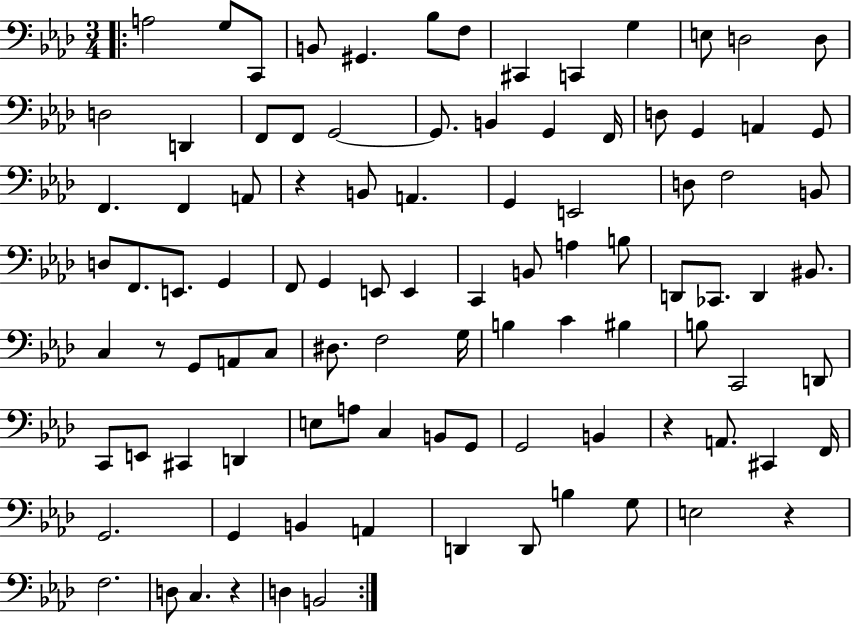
A3/h G3/e C2/e B2/e G#2/q. Bb3/e F3/e C#2/q C2/q G3/q E3/e D3/h D3/e D3/h D2/q F2/e F2/e G2/h G2/e. B2/q G2/q F2/s D3/e G2/q A2/q G2/e F2/q. F2/q A2/e R/q B2/e A2/q. G2/q E2/h D3/e F3/h B2/e D3/e F2/e. E2/e. G2/q F2/e G2/q E2/e E2/q C2/q B2/e A3/q B3/e D2/e Cb2/e. D2/q B#2/e. C3/q R/e G2/e A2/e C3/e D#3/e. F3/h G3/s B3/q C4/q B#3/q B3/e C2/h D2/e C2/e E2/e C#2/q D2/q E3/e A3/e C3/q B2/e G2/e G2/h B2/q R/q A2/e. C#2/q F2/s G2/h. G2/q B2/q A2/q D2/q D2/e B3/q G3/e E3/h R/q F3/h. D3/e C3/q. R/q D3/q B2/h